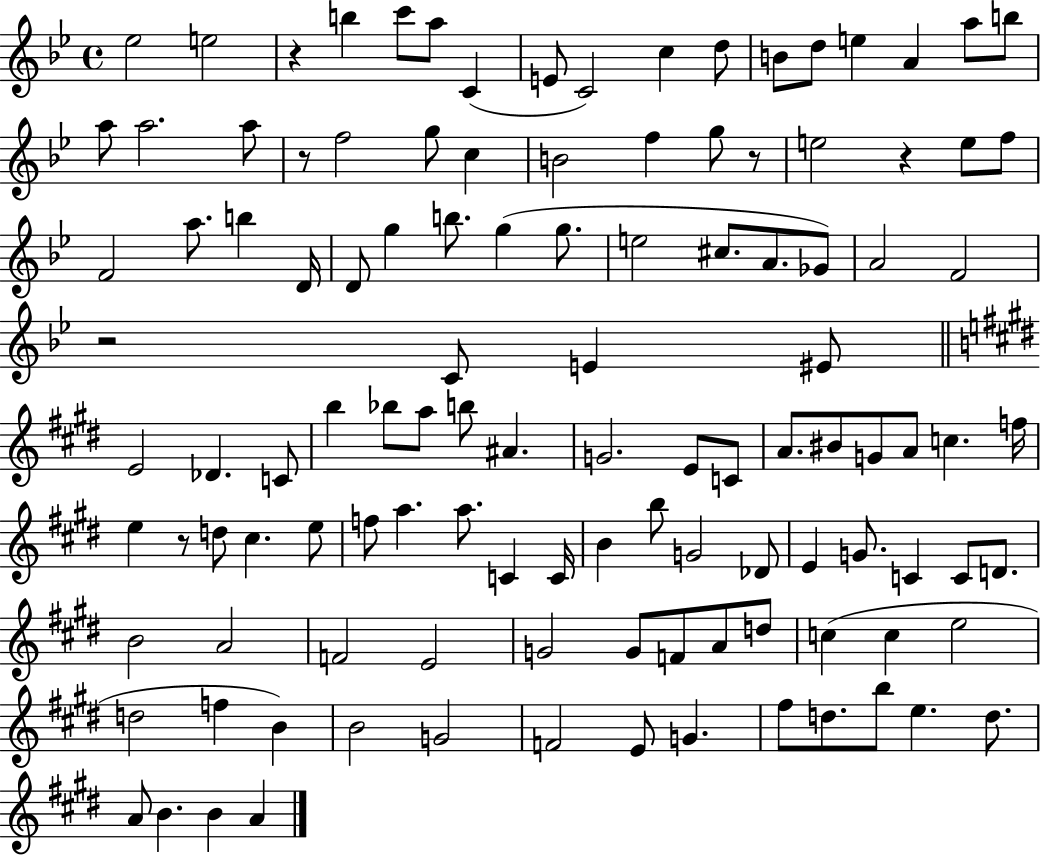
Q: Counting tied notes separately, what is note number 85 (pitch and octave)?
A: E4